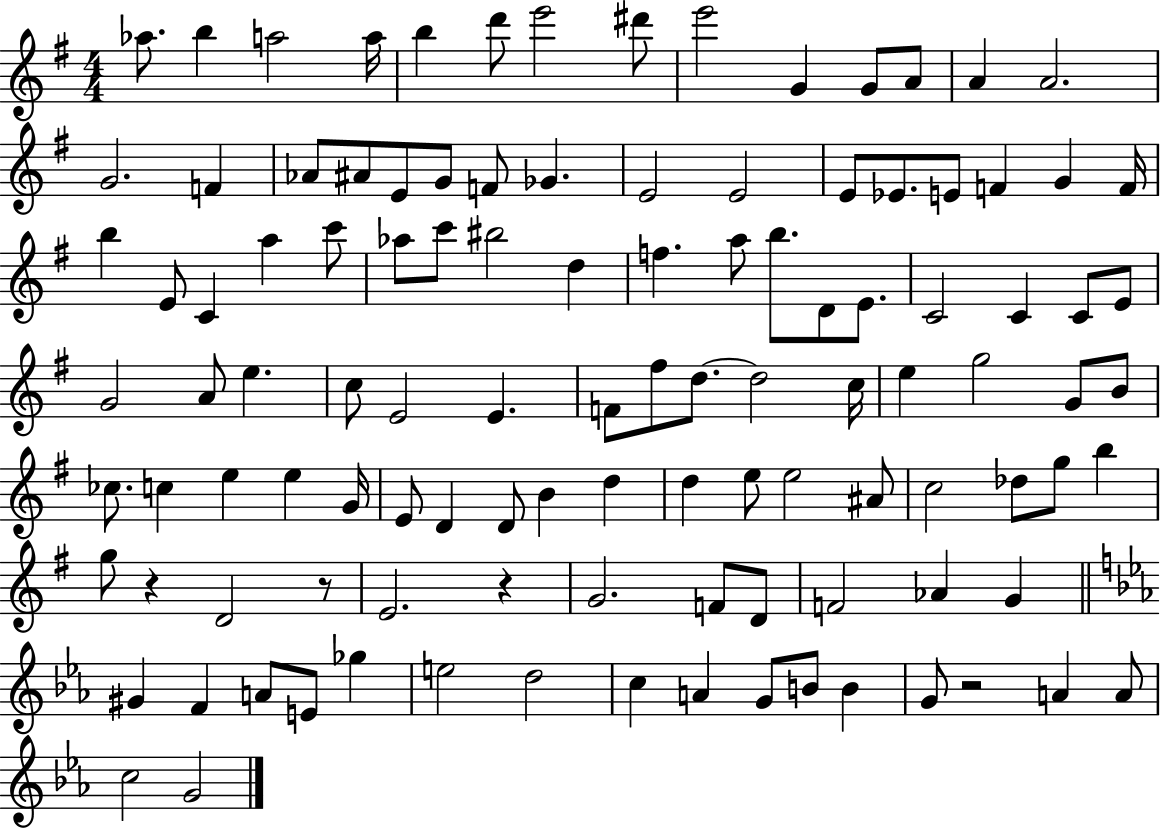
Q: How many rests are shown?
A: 4